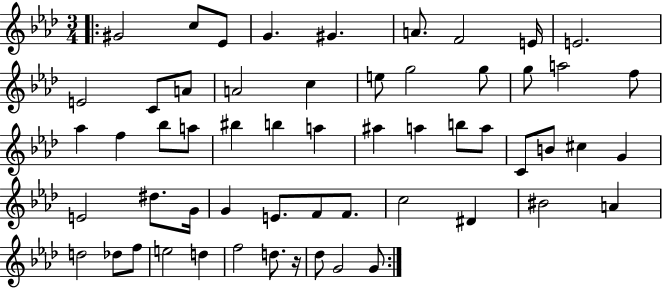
{
  \clef treble
  \numericTimeSignature
  \time 3/4
  \key aes \major
  \repeat volta 2 { \bar ".|:" gis'2 c''8 ees'8 | g'4. gis'4. | a'8. f'2 e'16 | e'2. | \break e'2 c'8 a'8 | a'2 c''4 | e''8 g''2 g''8 | g''8 a''2 f''8 | \break aes''4 f''4 bes''8 a''8 | bis''4 b''4 a''4 | ais''4 a''4 b''8 a''8 | c'8 b'8 cis''4 g'4 | \break e'2 dis''8. g'16 | g'4 e'8. f'8 f'8. | c''2 dis'4 | bis'2 a'4 | \break d''2 des''8 f''8 | e''2 d''4 | f''2 d''8. r16 | des''8 g'2 g'8 | \break }
}